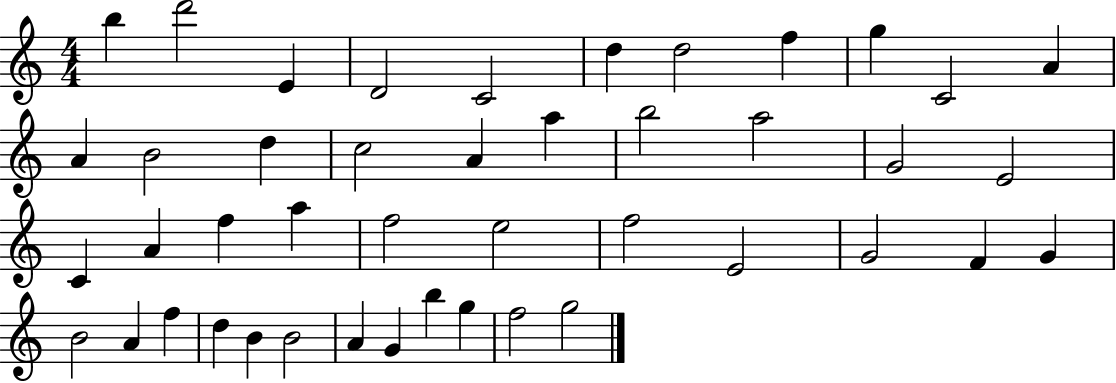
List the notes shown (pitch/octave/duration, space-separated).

B5/q D6/h E4/q D4/h C4/h D5/q D5/h F5/q G5/q C4/h A4/q A4/q B4/h D5/q C5/h A4/q A5/q B5/h A5/h G4/h E4/h C4/q A4/q F5/q A5/q F5/h E5/h F5/h E4/h G4/h F4/q G4/q B4/h A4/q F5/q D5/q B4/q B4/h A4/q G4/q B5/q G5/q F5/h G5/h